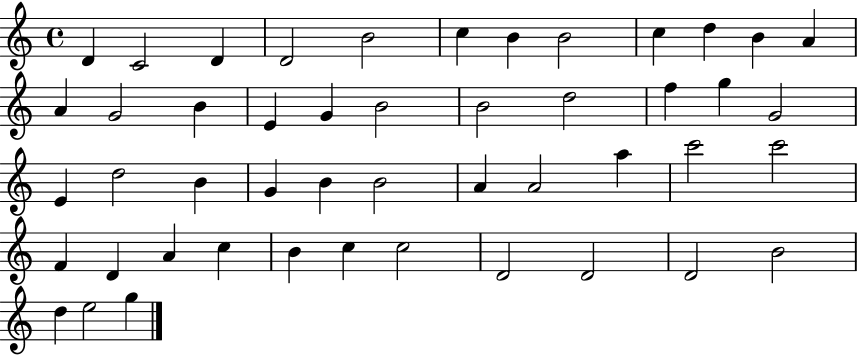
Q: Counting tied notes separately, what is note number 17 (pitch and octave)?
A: G4